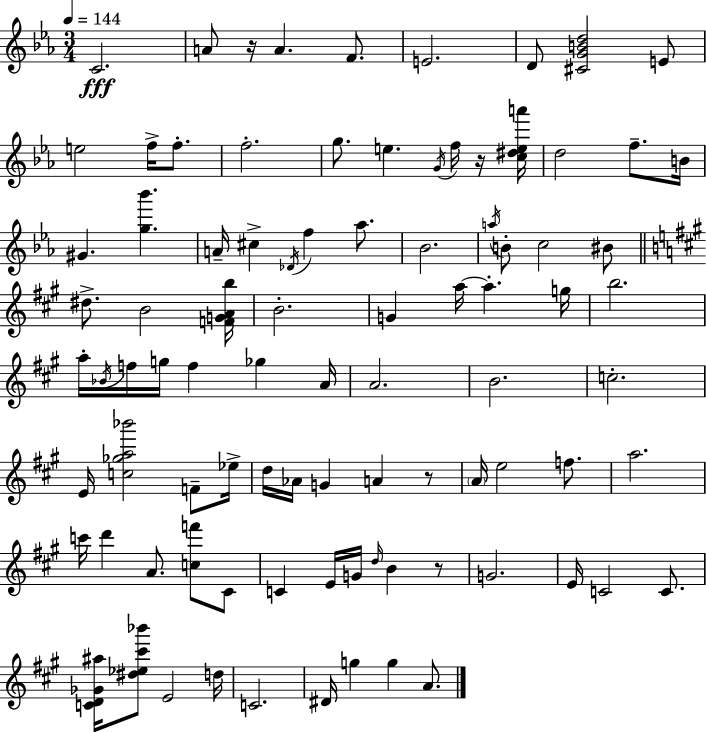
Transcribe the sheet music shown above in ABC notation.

X:1
T:
M:3/4
L:1/8
Q:1/4=144
K:Eb
!fff!C6 | =A z/2 =A3 F3/2 | =E6 | D [^CG=Bd]4 =E |
=e4 !accent!f/2 .f3/2 | .f6 | g3/2 =e3 {/G/2} f/2 z/2 [c^d=e=a']/2 | d4 !tenuto!f3/2 =B/2 |
^G3 [=gb']3 | !tenuto!=A/2 !accent!^c2 {/_D/2} f2 _a3/2 | B6 | {/=a/2} .=B c4 ^B ||
K:A
!accent!^d3/2 B4 [=F=GAb]/2 | .B6 | =G2 a/2- .a3 =g/2 | b6 |
.a/2 {/_B/2} =f/2 =g/2 =f2 _g2 A/2 | A6 | B6 | .=c6 |
E/2 [=c_ga_b']4 !tenuto!=F !accent!_e/2 | d/2 _A/2 =G2 =A2 z | A/2 e4 =f3/2 | a6 |
=c'/2 d'2 A3/2 [=c=f'] ^C | =C2 E/2 =G/2 {d/2} B2 z | =G6 | E/2 =C4 =C3/2 |
[=CD_G^a]/2 [^d_e^c'_b'] =E4 =d/2 | =C6 | ^D/2 =g2 =g2 A3/2 |]